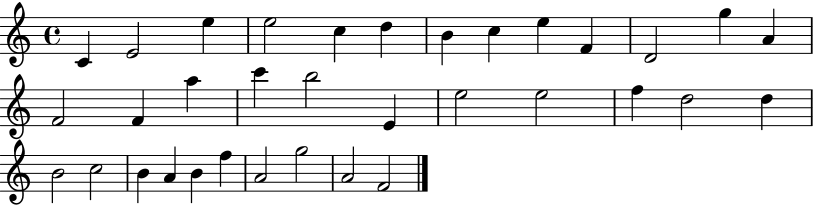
{
  \clef treble
  \time 4/4
  \defaultTimeSignature
  \key c \major
  c'4 e'2 e''4 | e''2 c''4 d''4 | b'4 c''4 e''4 f'4 | d'2 g''4 a'4 | \break f'2 f'4 a''4 | c'''4 b''2 e'4 | e''2 e''2 | f''4 d''2 d''4 | \break b'2 c''2 | b'4 a'4 b'4 f''4 | a'2 g''2 | a'2 f'2 | \break \bar "|."
}